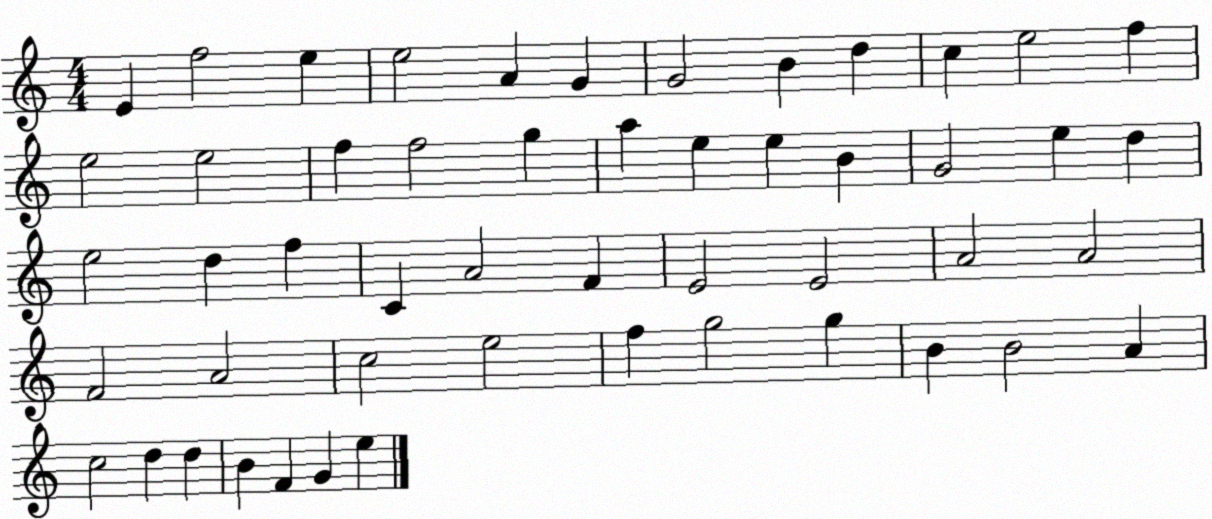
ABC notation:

X:1
T:
M:4/4
L:1/8
K:C
E2 f4 e2 | e4 A2 G2 | G4 B2 d2 | c2 e4 f2 |
e4 e4 | f2 f4 g2 | a2 e2 e2 B2 | G4 e2 d2 |
e4 d2 f2 | C2 A4 F2 | E4 E4 | A4 A4 |
F4 A4 | c4 e4 | f2 g4 g2 | B2 B4 A2 |
c4 d2 d2 | B2 F2 G2 e2 |]